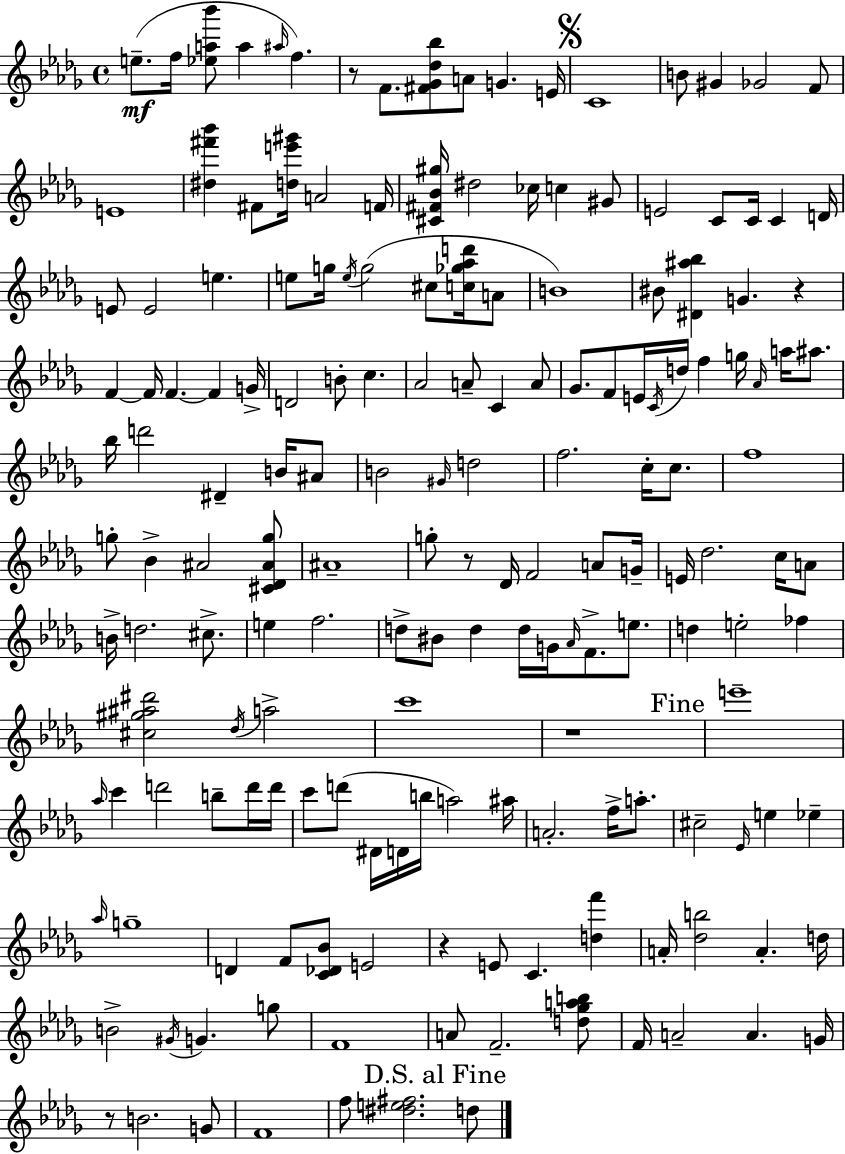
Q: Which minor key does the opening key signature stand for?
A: Bb minor